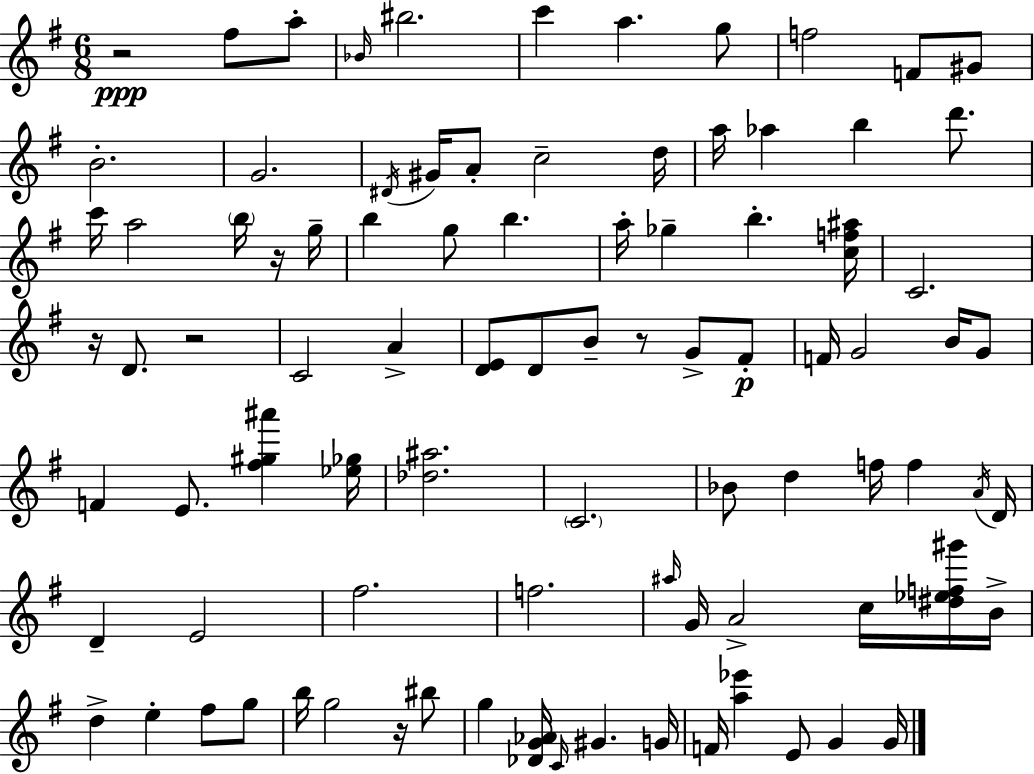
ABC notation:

X:1
T:
M:6/8
L:1/8
K:G
!ppp!z4 f .a | {_B/2} ^b6 | c'2 a3 g | =f4 =F ^G |
.B6 | G6 | {/^D/2} ^G/2 .A !tenuto!c4 =d/2 | a/2 _a2 b2 d'3/2 |
c'/2 a4 b/2 z/2 !tenuto!g/2 | b2 g b3 | .a/2 !tenuto!_g2 .b3 [c=f^a]/2 | C6 |
z/2 D3/2 z4 | C4 !accent!A2 | [DE] D !tenuto!B z !accent!G !p!.F | =F/2 G4 B/2 G |
=F2 E3/2 [^f^g^a']2 [_e_g]/2 | [_d^a]6 | C6 | _B d2 =f/2 =f2 {/A/2} D/2 |
!tenuto!D2 E4 | f6 | =f6 | {^a/2} G/2 !accent!=A4 c/2 [^d_e=f^g']/2 !accent!B/2 |
!accent!d2 .e2 f g | b/2 g4 z/2 ^b | g2 [_DG_A]/2 {C/2} ^G3 =G/2 | =F/2 [a_e']2 =E G2 G/2 |]